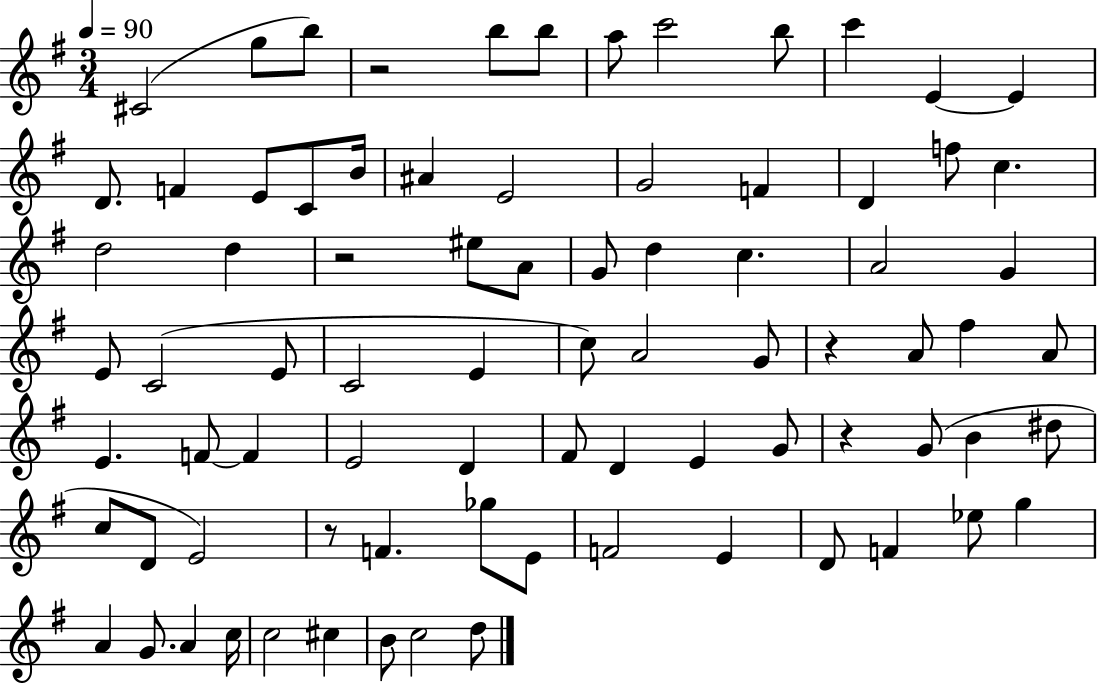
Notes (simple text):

C#4/h G5/e B5/e R/h B5/e B5/e A5/e C6/h B5/e C6/q E4/q E4/q D4/e. F4/q E4/e C4/e B4/s A#4/q E4/h G4/h F4/q D4/q F5/e C5/q. D5/h D5/q R/h E#5/e A4/e G4/e D5/q C5/q. A4/h G4/q E4/e C4/h E4/e C4/h E4/q C5/e A4/h G4/e R/q A4/e F#5/q A4/e E4/q. F4/e F4/q E4/h D4/q F#4/e D4/q E4/q G4/e R/q G4/e B4/q D#5/e C5/e D4/e E4/h R/e F4/q. Gb5/e E4/e F4/h E4/q D4/e F4/q Eb5/e G5/q A4/q G4/e. A4/q C5/s C5/h C#5/q B4/e C5/h D5/e